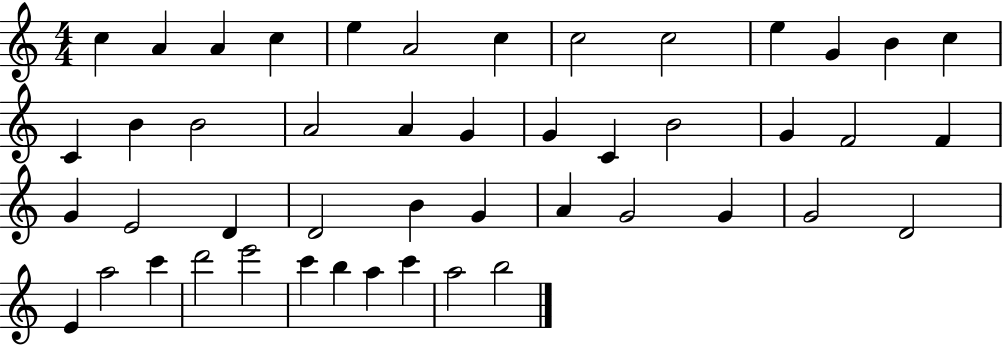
{
  \clef treble
  \numericTimeSignature
  \time 4/4
  \key c \major
  c''4 a'4 a'4 c''4 | e''4 a'2 c''4 | c''2 c''2 | e''4 g'4 b'4 c''4 | \break c'4 b'4 b'2 | a'2 a'4 g'4 | g'4 c'4 b'2 | g'4 f'2 f'4 | \break g'4 e'2 d'4 | d'2 b'4 g'4 | a'4 g'2 g'4 | g'2 d'2 | \break e'4 a''2 c'''4 | d'''2 e'''2 | c'''4 b''4 a''4 c'''4 | a''2 b''2 | \break \bar "|."
}